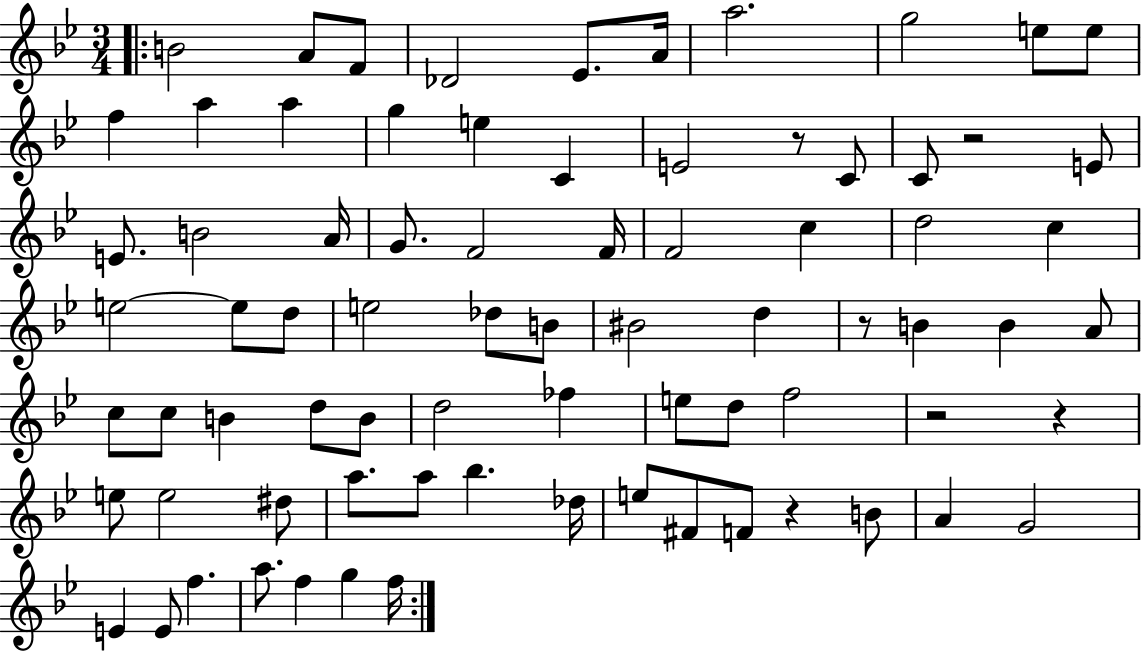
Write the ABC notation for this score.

X:1
T:
M:3/4
L:1/8
K:Bb
|: =B4 A F | _D4 E3/2 A/2 | a6 | g4 =e =e |
f2 a2 a2 | g2 =e2 C2 | =E4 z C | C z4 =E |
=E3/2 =B4 A/2 | G3/2 F4 F/2 | F4 c2 | d4 c2 |
=e4- =e d | =e4 _d =B | ^B4 d2 | z =B2 =B2 A |
c c =B2 d =B | d4 _f2 | =e d f4 | z4 z2 |
=e =e4 ^d | a3/2 a b3 _d/2 | =e ^F =F z2 =B | A2 G4 |
=E2 =E f3 | a3/2 f2 g2 f/2 :|